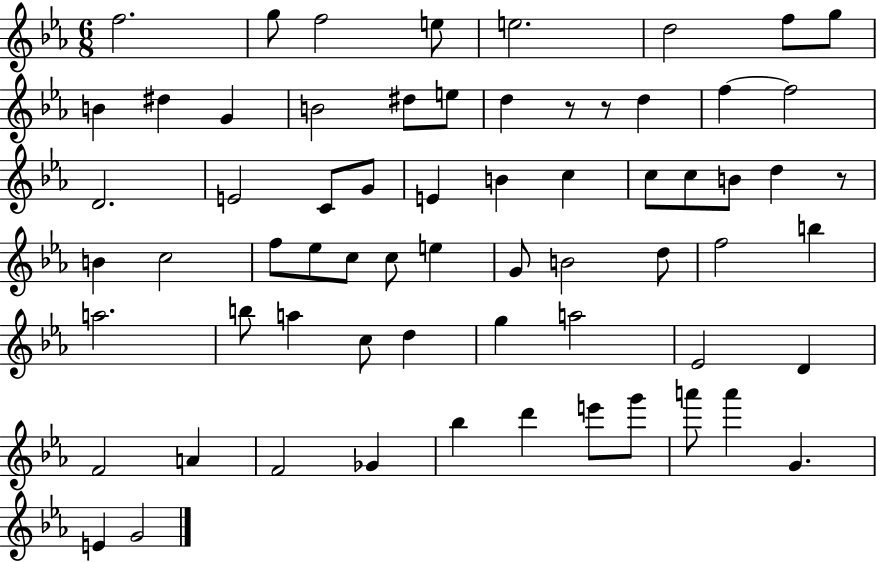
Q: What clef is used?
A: treble